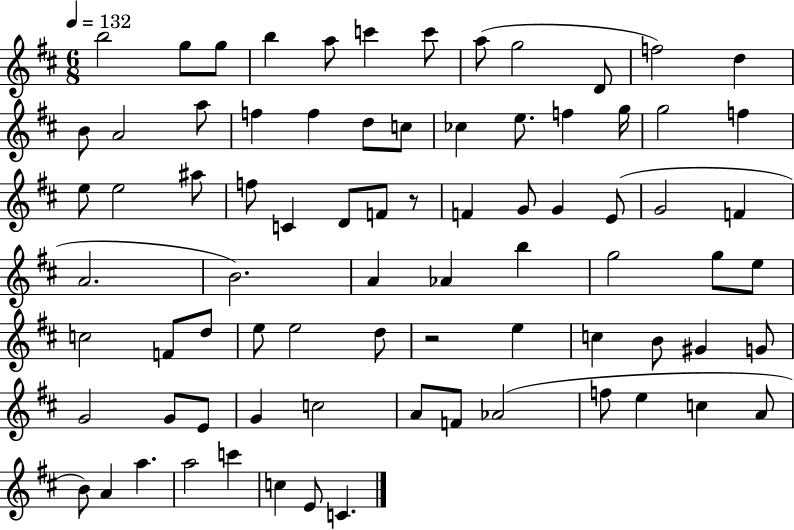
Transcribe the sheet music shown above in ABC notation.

X:1
T:
M:6/8
L:1/8
Q:1/4=132
K:D
b4 g g | b2 a =c'2 =c' | (a g4 D | =f4) d2 |
B A4 a | =f2 =f2 d =c | _c2 e3/2 =f2 g/2 | g4 =f2 |
e e4 ^a | =f =C2 D =F z | =F2 G G2 (E | G4 =F2 |
A6 | B6) | A2 _A2 b2 | g4 g e |
=c4 =F d | e e4 d | z4 e2 | =c2 B ^G2 =G |
G4 G E | G2 =c4 | A =F (_A4 | =f e2 =c2 A |
B) A2 a3 | a4 =c'2 | =c2 E =C3 |]